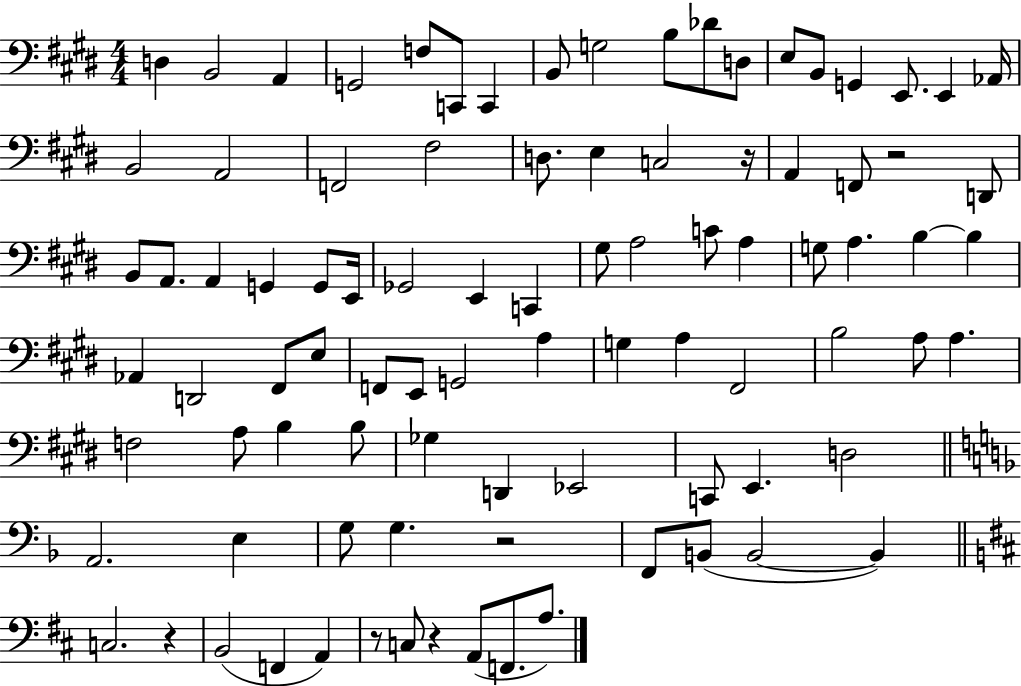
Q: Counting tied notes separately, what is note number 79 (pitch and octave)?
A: B2